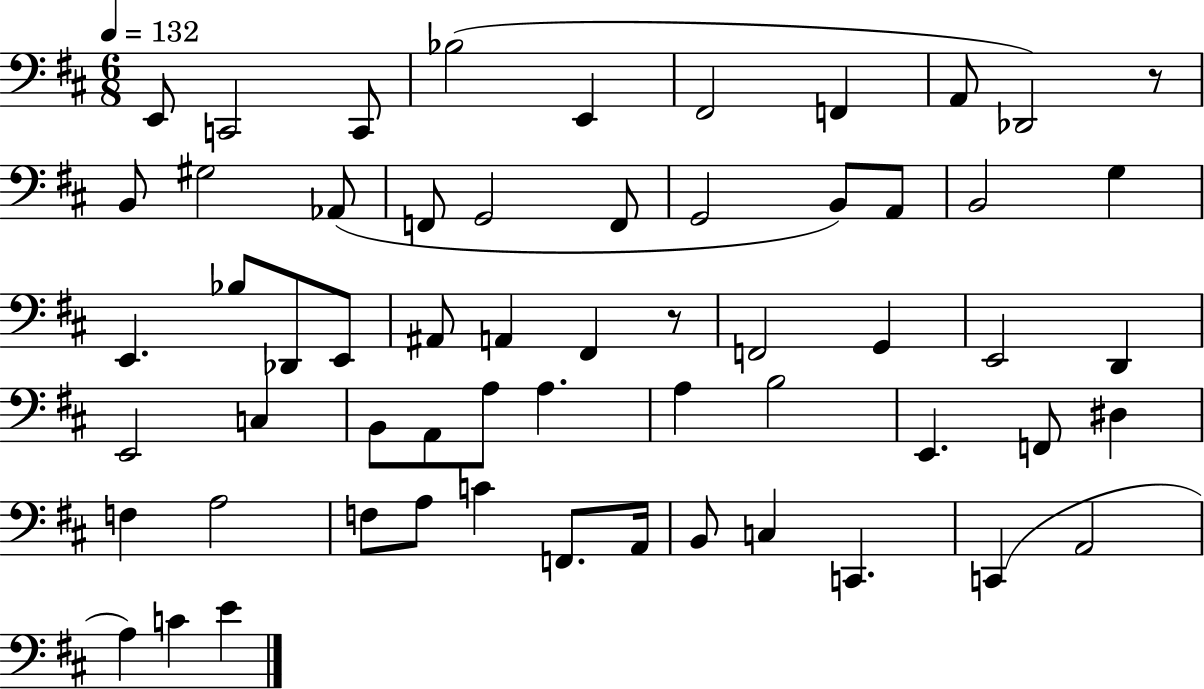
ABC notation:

X:1
T:
M:6/8
L:1/8
Q:1/4=132
K:D clef=bass
E,, =C,,4 =C,, | (_B,4 E,,2 | F,,4 =F,,2 | A,, _D,,4) z |
B,, ^G,4 (_A,, | =F,, G,,4 =F,, | G,,4 B,,) A,, | B,,4 G,2 |
E,,3 _B, _D,, E,, | ^A,, =A,,2 F,,2 z | =F,,4 G,,2 | E,,4 D,,2 |
E,,4 =C,2 | B,, A,, A, A,3 | A,2 B,4 | E,,3 =F,, ^D,2 |
=F,2 A,4 | =F, A, =C2 =F,,3/2 A,,/2 | B,, =C,2 =C,,3 | (=C,,2 A,,4 |
A,2) =C2 E2 |]